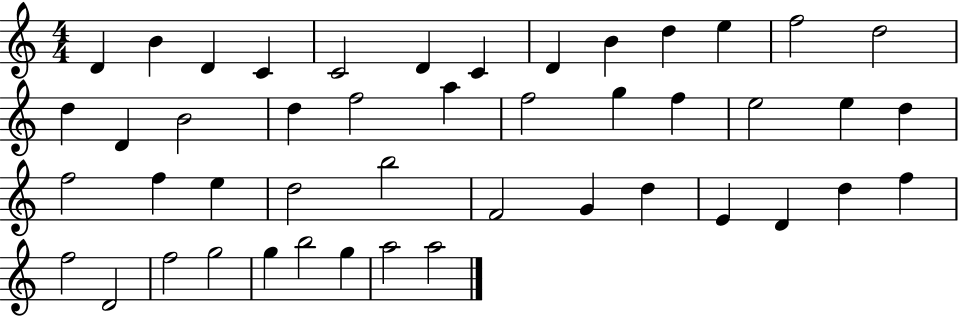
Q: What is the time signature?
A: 4/4